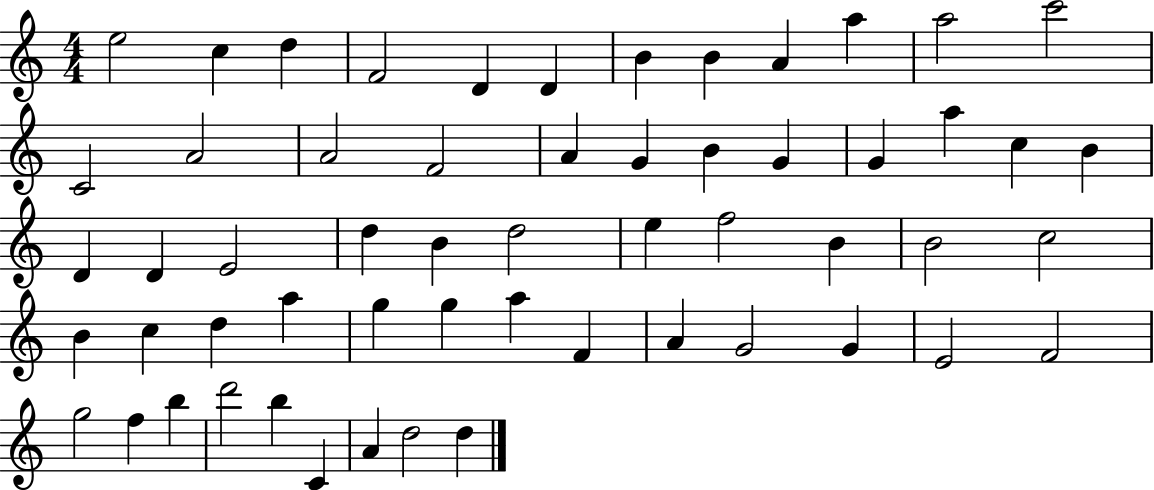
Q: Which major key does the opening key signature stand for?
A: C major